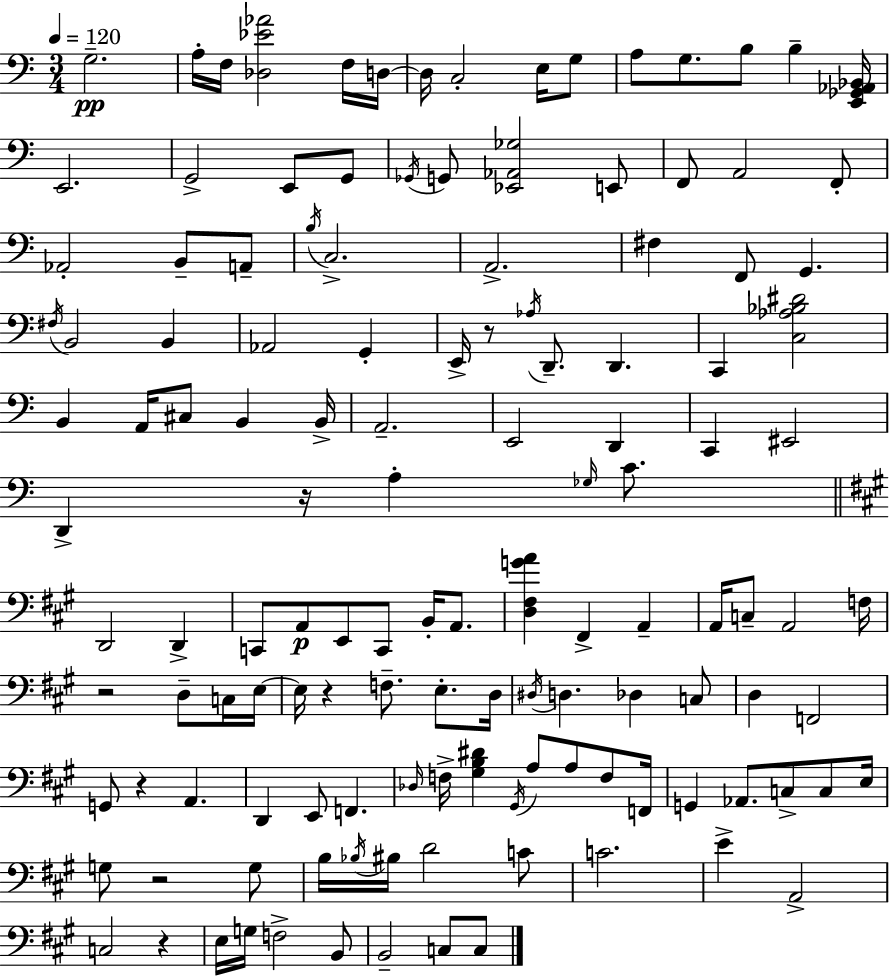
G3/h. A3/s F3/s [Db3,Eb4,Ab4]/h F3/s D3/s D3/s C3/h E3/s G3/e A3/e G3/e. B3/e B3/q [E2,Gb2,Ab2,Bb2]/s E2/h. G2/h E2/e G2/e {Gb2/s} G2/e [Eb2,Ab2,Gb3]/h E2/e F2/e A2/h F2/e Ab2/h B2/e A2/e {B3/s} C3/h. A2/h. F#3/q F2/e G2/q. {F#3/s} B2/h B2/q Ab2/h G2/q E2/s R/e {Ab3/s} D2/e. D2/q. C2/q [C3,Ab3,Bb3,D#4]/h B2/q A2/s C#3/e B2/q B2/s A2/h. E2/h D2/q C2/q E#2/h D2/q R/s A3/q {Gb3/s} C4/e. D2/h D2/q C2/e A2/e E2/e C2/e B2/s A2/e. [D3,F#3,G4,A4]/q F#2/q A2/q A2/s C3/e A2/h F3/s R/h D3/e C3/s E3/s E3/s R/q F3/e. E3/e. D3/s {D#3/s} D3/q. Db3/q C3/e D3/q F2/h G2/e R/q A2/q. D2/q E2/e F2/q. {Db3/s} F3/s [G#3,B3,D#4]/q {G#2/s} A3/e A3/e F3/e F2/s G2/q Ab2/e. C3/e C3/e E3/s G3/e R/h G3/e B3/s {Bb3/s} B#3/s D4/h C4/e C4/h. E4/q A2/h C3/h R/q E3/s G3/s F3/h B2/e B2/h C3/e C3/e